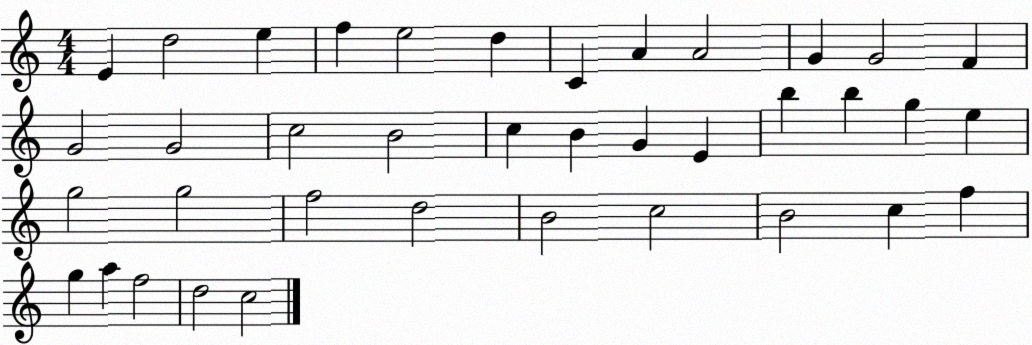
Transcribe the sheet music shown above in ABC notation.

X:1
T:
M:4/4
L:1/8
K:C
E2 d4 e2 | f2 e4 d2 | C2 A2 A4 | G2 G4 F2 |
G4 G4 | c4 B4 | c2 B2 G2 E2 | b2 b2 g2 e2 |
g4 g4 | f4 d4 | B4 c4 | B4 c2 f2 |
g2 a2 f4 | d4 c4 |]